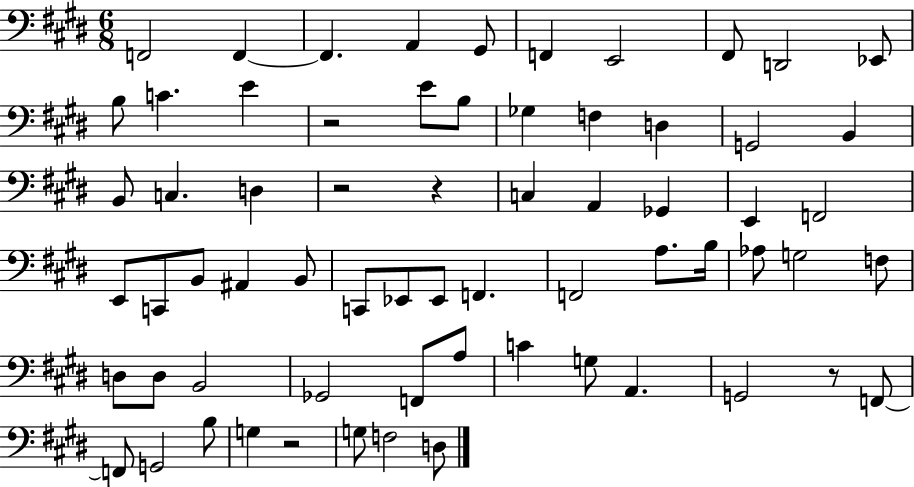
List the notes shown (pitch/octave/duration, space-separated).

F2/h F2/q F2/q. A2/q G#2/e F2/q E2/h F#2/e D2/h Eb2/e B3/e C4/q. E4/q R/h E4/e B3/e Gb3/q F3/q D3/q G2/h B2/q B2/e C3/q. D3/q R/h R/q C3/q A2/q Gb2/q E2/q F2/h E2/e C2/e B2/e A#2/q B2/e C2/e Eb2/e Eb2/e F2/q. F2/h A3/e. B3/s Ab3/e G3/h F3/e D3/e D3/e B2/h Gb2/h F2/e A3/e C4/q G3/e A2/q. G2/h R/e F2/e F2/e G2/h B3/e G3/q R/h G3/e F3/h D3/e